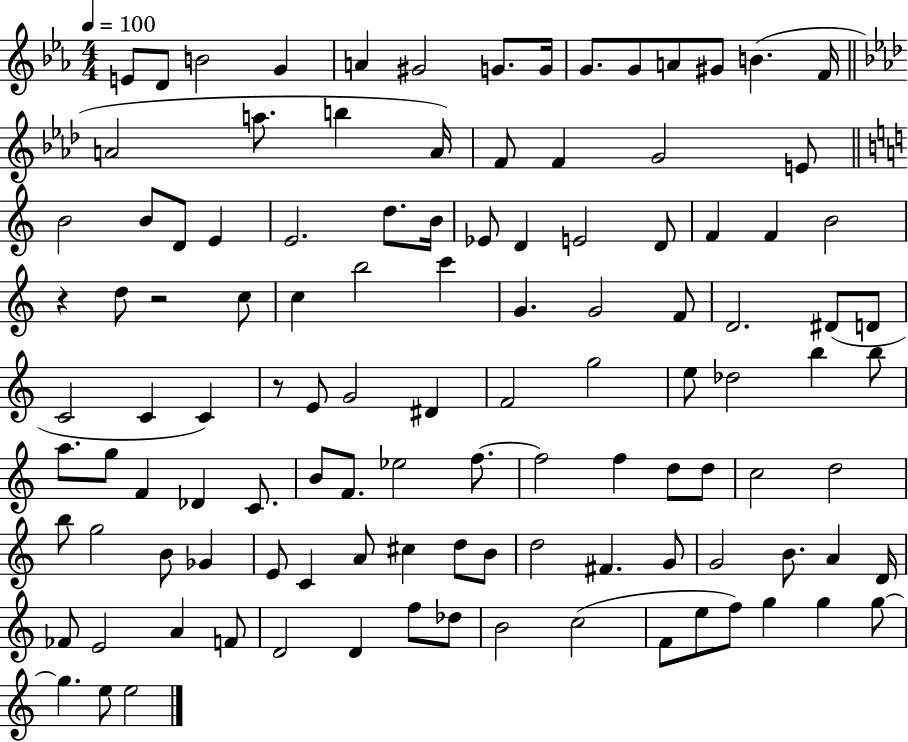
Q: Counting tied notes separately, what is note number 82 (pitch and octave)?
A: C#5